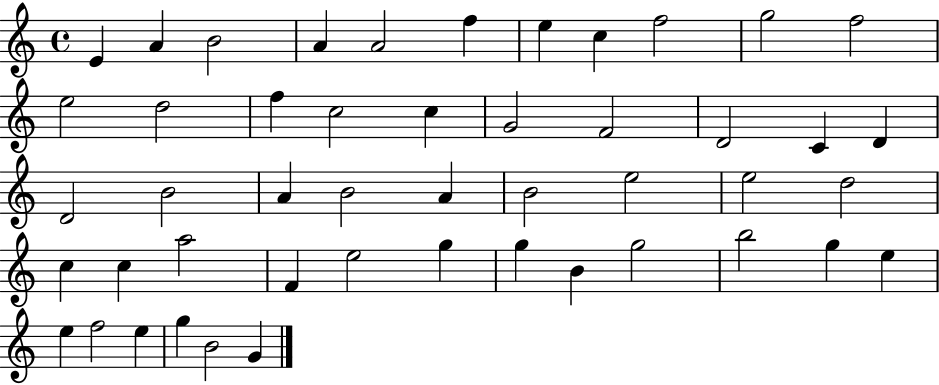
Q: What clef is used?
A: treble